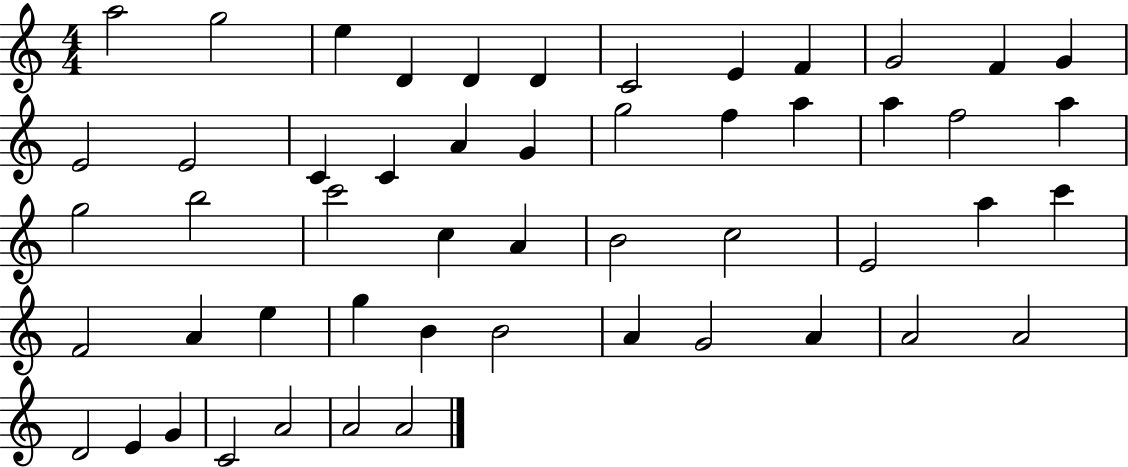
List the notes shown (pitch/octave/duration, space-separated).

A5/h G5/h E5/q D4/q D4/q D4/q C4/h E4/q F4/q G4/h F4/q G4/q E4/h E4/h C4/q C4/q A4/q G4/q G5/h F5/q A5/q A5/q F5/h A5/q G5/h B5/h C6/h C5/q A4/q B4/h C5/h E4/h A5/q C6/q F4/h A4/q E5/q G5/q B4/q B4/h A4/q G4/h A4/q A4/h A4/h D4/h E4/q G4/q C4/h A4/h A4/h A4/h